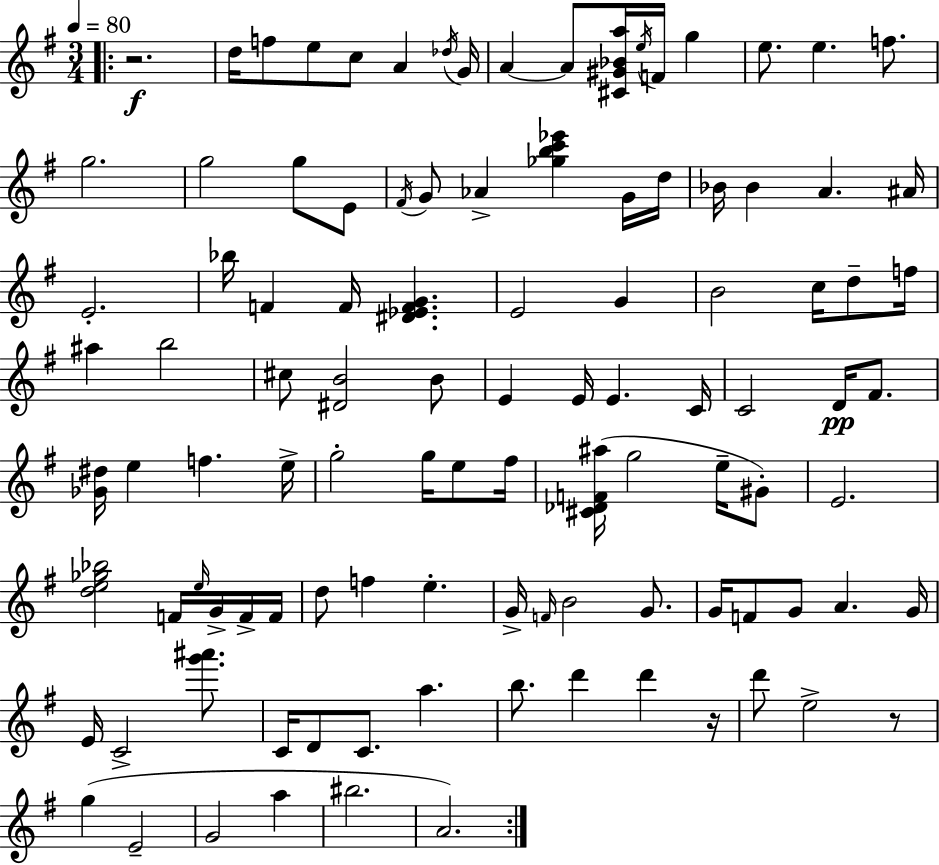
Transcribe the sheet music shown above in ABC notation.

X:1
T:
M:3/4
L:1/8
Q:1/4=80
K:G
|: !f!z6 | d/2 =f e c A2 {/_d/2} G/2 | A2- A [^C^G_Ba]/2 {/e/2} =F/2 =g2 | e3/2 e3 =f3/2 |
g6 | g4 g E | {/F/2} G !accent!_A2 [_gbc'_e']2 =G/2 d/2 | _B/2 _B2 A3 ^A/2 |
.E6 | _b/2 =F2 =F/2 [^D_E=FG]3 | E4 G2 | B4 c/2 !tenuto!d =f/2 |
^a2 b4 | ^c [^DB]4 B | E2 E/2 E3 C/2 | C4 !pp!D/2 F3/2 |
[_G^d]/2 e2 =f3 !accent!e/2 | .g4 g/2 e f/2 | ([^C_D=F^a]/2 g4 !tenuto!e/2 .^G) | E6 |
[de_g_b]4 =F/2 {e/2} !accent!=G/2 !accent!=F/2 =F/2 | d =f2 .e3 | !accent!G/2 {=F/2} B4 G3/2 | G/2 =F G A3 G/2 |
E/2 !accent!C4 [g'^a']3/2 | C/2 D C3/2 a3 | b3/2 d'2 d'2 z/2 | d' !accent!e4 z |
(g2 !tenuto!E4 | G4 a2 | ^b6 | A6) :|